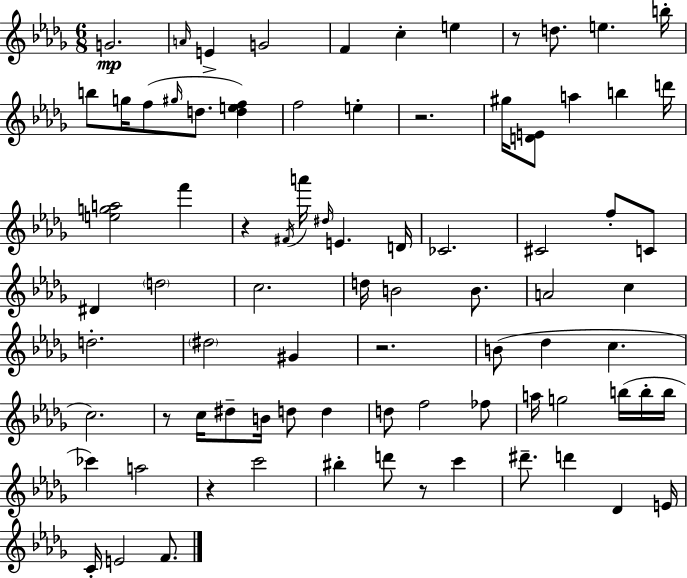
{
  \clef treble
  \numericTimeSignature
  \time 6/8
  \key bes \minor
  g'2.\mp | \grace { a'16 } e'4-> g'2 | f'4 c''4-. e''4 | r8 d''8. e''4. b''16-. | \break b''8 g''16 f''8( \grace { gis''16 } d''8. <d'' e'' f''>4) | f''2 e''4-. | r2. | gis''16 <d' e'>8 a''4 b''4 d'''16 | \break <e'' g'' a''>2 f'''4 | r4 \acciaccatura { fis'16 } a'''16 \grace { dis''16 } e'4. d'16 | ces'2. | cis'2 f''8-. c'8 | \break dis'4 \parenthesize d''2 | c''2. | d''16 b'2 b'8. | a'2 c''4 | \break d''2.-. | \parenthesize dis''2 gis'4 | r2. | b'8( des''4 c''4. | \break c''2.) | r8 c''16 dis''8-- b'16 d''8 d''4 | d''8 f''2 fes''8 | a''16 g''2 b''16( b''16-. b''16 | \break ces'''4) a''2 | r4 c'''2 | bis''4-. d'''8 r8 c'''4 | dis'''8.-- d'''4 des'4 e'16 | \break c'16-. e'2 f'8. | \bar "|."
}